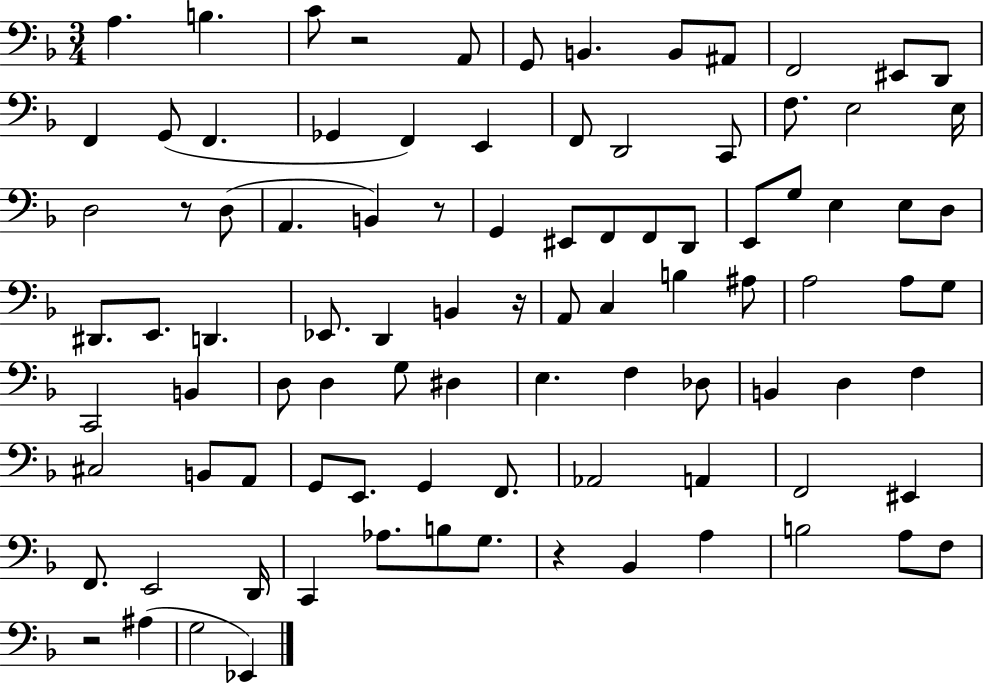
{
  \clef bass
  \numericTimeSignature
  \time 3/4
  \key f \major
  a4. b4. | c'8 r2 a,8 | g,8 b,4. b,8 ais,8 | f,2 eis,8 d,8 | \break f,4 g,8( f,4. | ges,4 f,4) e,4 | f,8 d,2 c,8 | f8. e2 e16 | \break d2 r8 d8( | a,4. b,4) r8 | g,4 eis,8 f,8 f,8 d,8 | e,8 g8 e4 e8 d8 | \break dis,8. e,8. d,4. | ees,8. d,4 b,4 r16 | a,8 c4 b4 ais8 | a2 a8 g8 | \break c,2 b,4 | d8 d4 g8 dis4 | e4. f4 des8 | b,4 d4 f4 | \break cis2 b,8 a,8 | g,8 e,8. g,4 f,8. | aes,2 a,4 | f,2 eis,4 | \break f,8. e,2 d,16 | c,4 aes8. b8 g8. | r4 bes,4 a4 | b2 a8 f8 | \break r2 ais4( | g2 ees,4) | \bar "|."
}